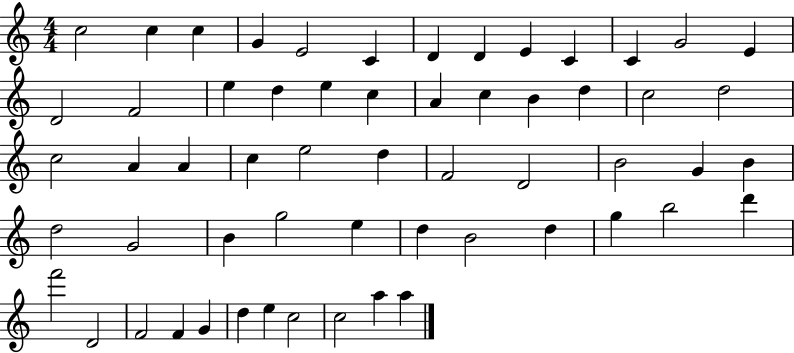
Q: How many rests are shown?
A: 0